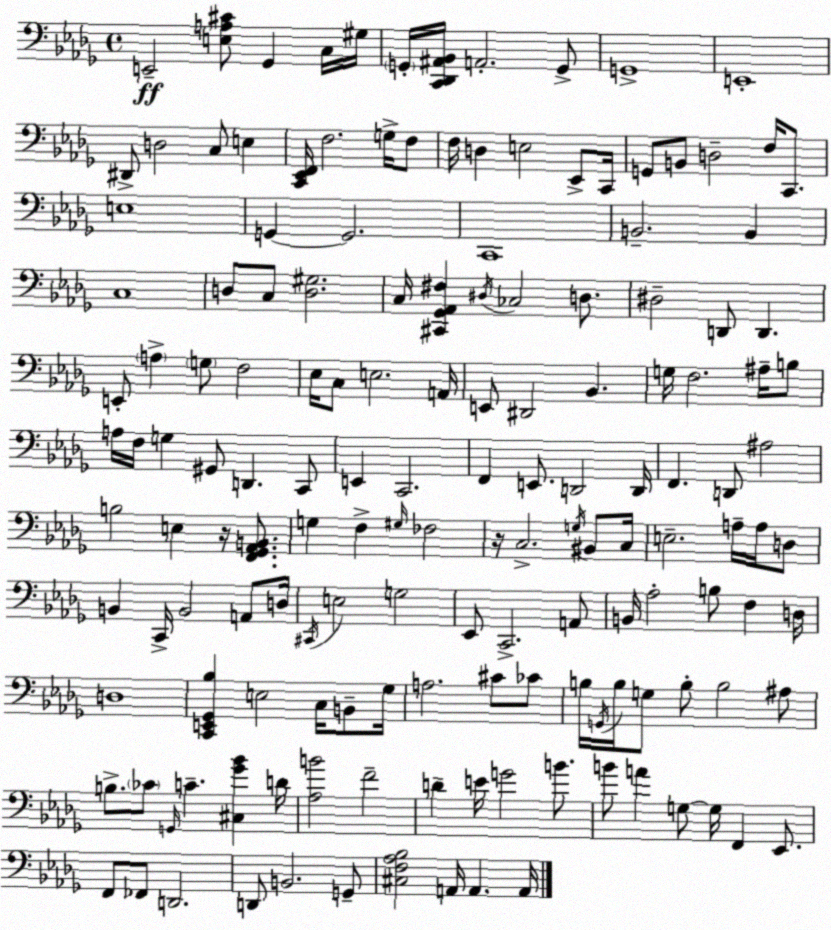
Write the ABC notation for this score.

X:1
T:
M:C
L:1/8
K:Bbm clef=bass
!ff!!tenuto!=E,,4 [=E,=A,^C] G,,2 =C,/2 ^G,/2 | .=G,,/2 [C,,D,,^A,,B,,]/2 .=A,,6 !accent!=G,, | !accent!=G,,8 | .=E,,8 |
!accent!^D,, =D,4 C, =E,2 | [C,,E,,F,,]/2 F,6 !accent!=G,/2 F, | F,/2 =D,2 =E,4 !accent!_E,, C,,/2 | =G,, =B,, !tenuto!=D,4 F,/2 C,,3/2 |
=E,8 | =G,,2- =G,,6 | C,,8 | !tenuto!=B,,6 =B,,2 |
C,8 | =D, C, [=D,^G,]6 | C,/2 [^C,,G,,A,,^F,]2 {/^D,/2} _C,4 =D,3/2 | !tenuto!^D,4 =D,, =D,,3 |
.=E,, !accent!=A,2 =G, F,4 | E,/2 C, =E,6 =A,,/2 | =E,, ^D,,4 B,,3 | =G,/2 F,6 !tenuto!^A,/2 =B, |
=A,/2 F,/2 =G,2 ^G,, =D,,3 C,, | =E,,2 C,,6 | F,,2 =E,,3/2 =D,,4 =D,,/2 | F,,3 =D,, ^A,4 |
=B,4 =E,2 z/2 [F,,G,,A,,=B,,]3/2 | =G,2 !accent!F,2 {^G,/2} _F,4 | z/2 !accent!C,6 {/=G,/2} ^B,, C,/2 | !tenuto!=E,6 !tenuto!=A,/2 =A,/2 =D, |
=B,,2 !accent!C,,/2 =B,,4 =A,, =D,/2 | {/^C,,/2} =E,4 =G,4 | E,, !accent!C,,6 =A,, | =B,,/2 .A,4 =B, F,2 =D,/2 |
=D,8 | [C,,=E,,G,,B,]2 =E,4 C,/2 !tenuto!=B,, G,/2 | =A,6 ^C _C | =B,/2 {/=G,,/2} =B,/2 =G, .=B, =B,4 ^A, |
!accent!=B,3/2 _C {=G,,/2} !tenuto!=C3 [^C,_G_B]2 =D/2 | [A,=B]4 !tenuto!F4 | !tenuto!=D2 =E/2 =G4 =B3/2 | =B =A2 =G,- =G,/2 F,,2 E,,3/2 |
F,, _F,, =D,,6 | =D,, =B,,6 !tenuto!=G,, | [^C,F,A,B,]4 =A,,/2 =A,,3 =A,,/2 |]